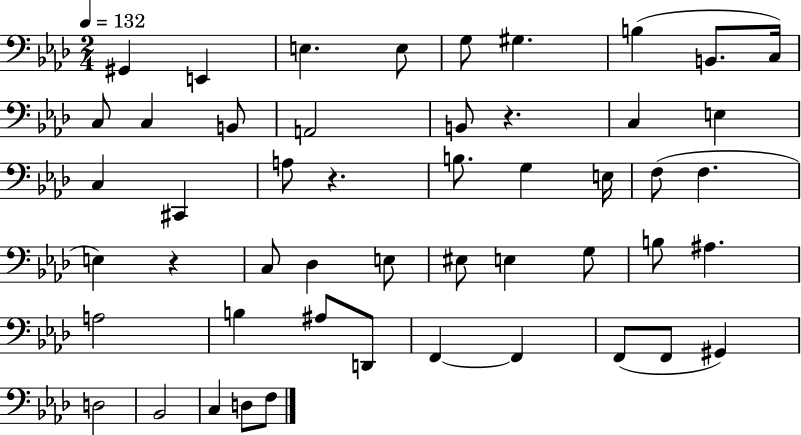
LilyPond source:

{
  \clef bass
  \numericTimeSignature
  \time 2/4
  \key aes \major
  \tempo 4 = 132
  gis,4 e,4 | e4. e8 | g8 gis4. | b4( b,8. c16) | \break c8 c4 b,8 | a,2 | b,8 r4. | c4 e4 | \break c4 cis,4 | a8 r4. | b8. g4 e16 | f8( f4. | \break e4) r4 | c8 des4 e8 | eis8 e4 g8 | b8 ais4. | \break a2 | b4 ais8 d,8 | f,4~ f,4 | f,8( f,8 gis,4) | \break d2 | bes,2 | c4 d8 f8 | \bar "|."
}